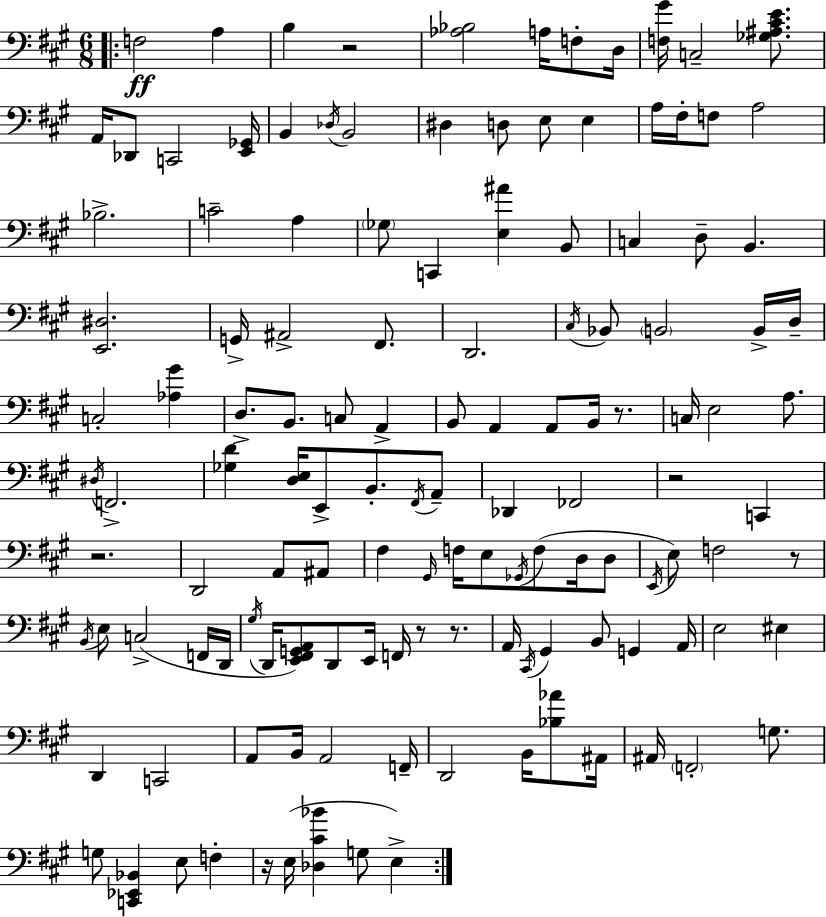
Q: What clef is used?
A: bass